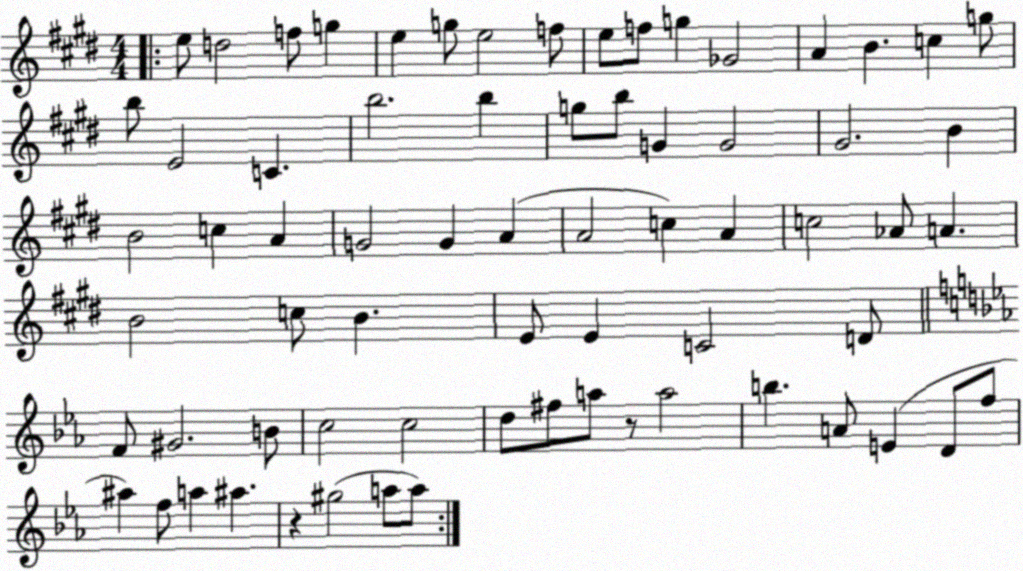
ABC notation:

X:1
T:
M:4/4
L:1/8
K:E
|: e =d4 =f =g2 | e2 =g e4 =f | e =f =g2 _G4 | A2 B3 =c2 =g |
b E4 =C3 | b6 b2 | =g b =G2 =G4 | G6 B2 |
B4 =c2 A2 | =G4 =G2 (A2 | A4 =c2) A2 | =c4 _A =A3 |
B4 =c B3 | E E2 =C4 =D ||
K:Eb
F ^G6 =B | c4 c4 | d ^f =a z =a4 | =b3 =A (=E2 D f |
^a2) f =a2 ^a3 | z2 (^g4 =a =a) :|